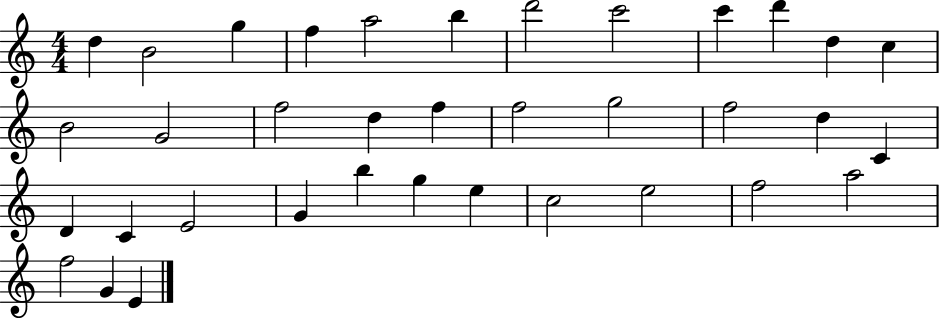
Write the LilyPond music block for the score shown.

{
  \clef treble
  \numericTimeSignature
  \time 4/4
  \key c \major
  d''4 b'2 g''4 | f''4 a''2 b''4 | d'''2 c'''2 | c'''4 d'''4 d''4 c''4 | \break b'2 g'2 | f''2 d''4 f''4 | f''2 g''2 | f''2 d''4 c'4 | \break d'4 c'4 e'2 | g'4 b''4 g''4 e''4 | c''2 e''2 | f''2 a''2 | \break f''2 g'4 e'4 | \bar "|."
}